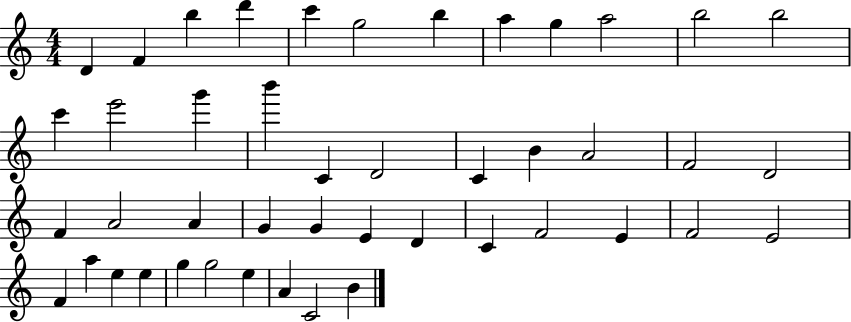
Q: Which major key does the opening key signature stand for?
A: C major